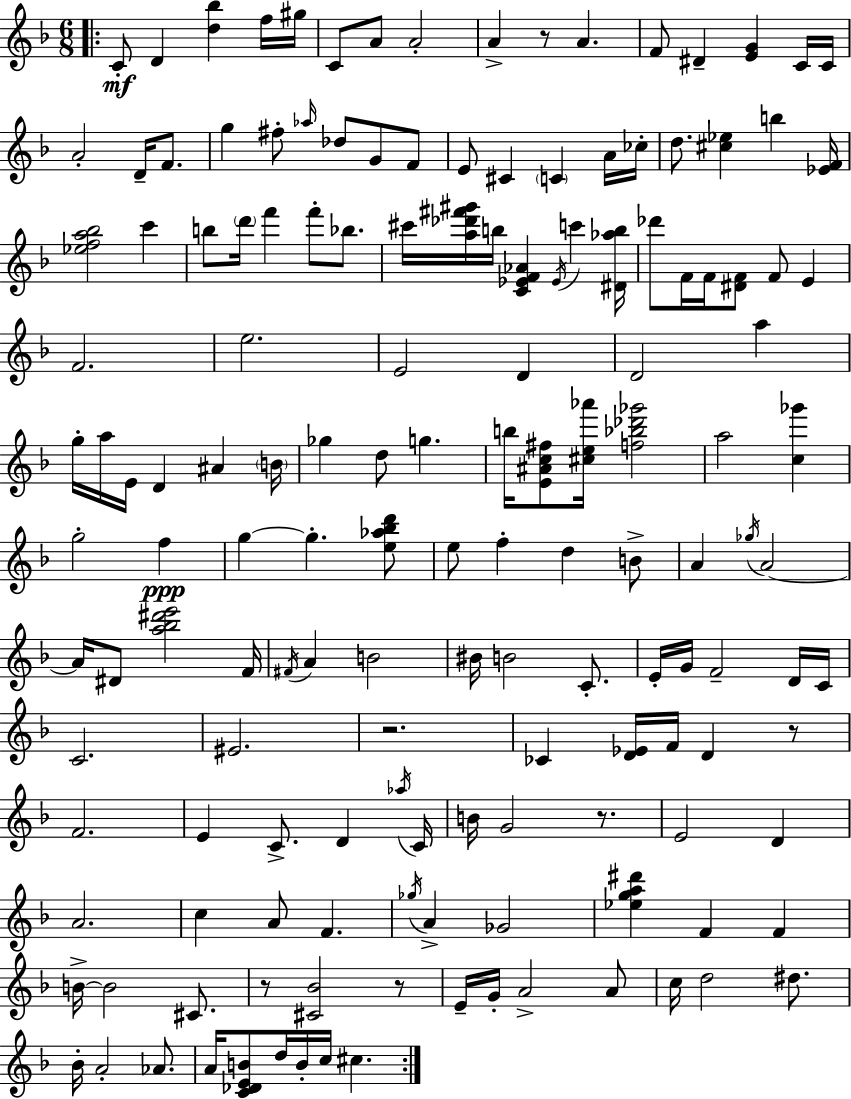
C4/e D4/q [D5,Bb5]/q F5/s G#5/s C4/e A4/e A4/h A4/q R/e A4/q. F4/e D#4/q [E4,G4]/q C4/s C4/s A4/h D4/s F4/e. G5/q F#5/e {Ab5/s} Db5/e G4/e F4/e E4/e C#4/q C4/q A4/s Cb5/s D5/e. [C#5,Eb5]/q B5/q [Eb4,F4]/s [Eb5,F5,A5,Bb5]/h C6/q B5/e D6/s F6/q F6/e Bb5/e. C#6/s [A5,Db6,F#6,G#6]/s B5/s [C4,Eb4,F4,Ab4]/q {Eb4/s} C6/q [D#4,Ab5,B5]/s Db6/e F4/s F4/s [D#4,F4]/e F4/e E4/q F4/h. E5/h. E4/h D4/q D4/h A5/q G5/s A5/s E4/s D4/q A#4/q B4/s Gb5/q D5/e G5/q. B5/s [E4,A#4,C5,F#5]/e [C#5,E5,Ab6]/s [F5,Bb5,Db6,Gb6]/h A5/h [C5,Gb6]/q G5/h F5/q G5/q G5/q. [E5,Ab5,Bb5,D6]/e E5/e F5/q D5/q B4/e A4/q {Gb5/s} A4/h A4/s D#4/e [A5,Bb5,D#6,E6]/h F4/s {F#4/s} A4/q B4/h B#4/s B4/h C4/e. E4/s G4/s F4/h D4/s C4/s C4/h. E#4/h. R/h. Cb4/q [D4,Eb4]/s F4/s D4/q R/e F4/h. E4/q C4/e. D4/q {Ab5/s} C4/s B4/s G4/h R/e. E4/h D4/q A4/h. C5/q A4/e F4/q. {Gb5/s} A4/q Gb4/h [Eb5,G5,A5,D#6]/q F4/q F4/q B4/s B4/h C#4/e. R/e [C#4,Bb4]/h R/e E4/s G4/s A4/h A4/e C5/s D5/h D#5/e. Bb4/s A4/h Ab4/e. A4/s [C4,Db4,E4,B4]/e D5/s B4/s C5/s C#5/q.